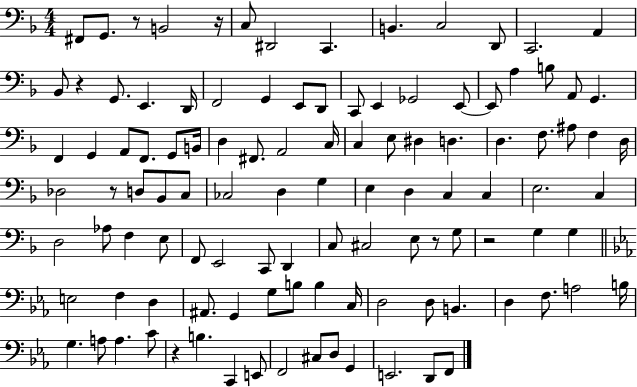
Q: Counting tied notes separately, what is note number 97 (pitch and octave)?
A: E2